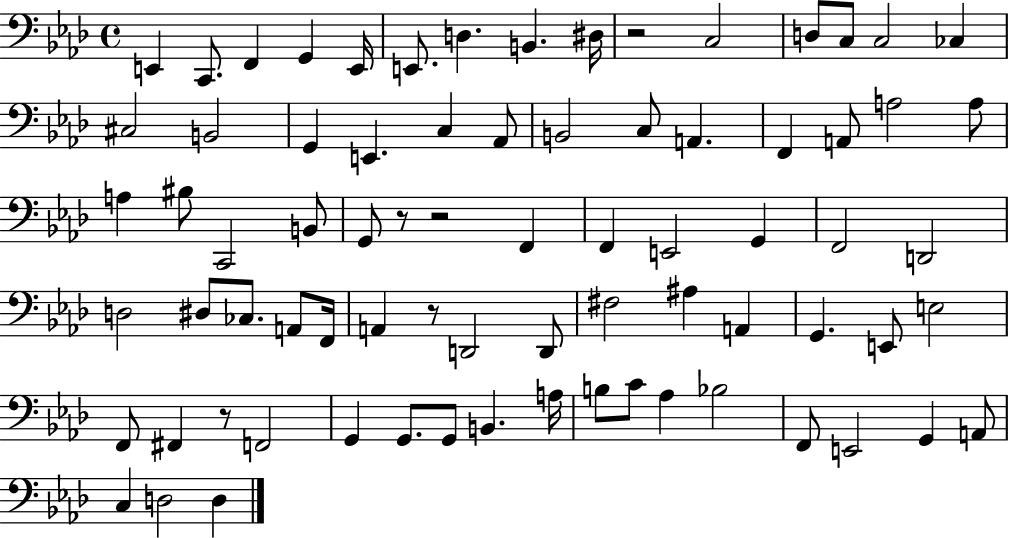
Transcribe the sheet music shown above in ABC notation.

X:1
T:
M:C
L:1/8
K:Ab clef=bass
=E,,2 C,,3/2 F,,2 G,,2 =E,,/2 | =E,,3/2 =D,3 =B,,3 ^D,/2 | z4 C,4 | =D, C, C,4 _C,2 |
^C,4 =B,,4 | G,,2 =E,,3 C,2 A,, | =B,,4 C, =A,,3 | F,,2 =A,, =A,4 =A, |
=A,2 ^B, C,,4 =B,, | G,, z z4 F,,2 | F,,2 =E,,4 G,,2 | F,,4 =D,,4 |
=D,4 ^D, _C,3/2 =A,, F,,/2 | =A,,2 z =D,,4 =D,, | ^F,4 ^A,2 =A,,2 | G,,3 =E,, =E,4 |
F,, ^F,,2 z =F,,4 | G,,2 G,,3/2 G,, =B,,3 =A,/2 | =B, C A,2 _B,4 | F,, =E,,4 G,,2 =A,, |
C,2 =D,4 =D,2 |]